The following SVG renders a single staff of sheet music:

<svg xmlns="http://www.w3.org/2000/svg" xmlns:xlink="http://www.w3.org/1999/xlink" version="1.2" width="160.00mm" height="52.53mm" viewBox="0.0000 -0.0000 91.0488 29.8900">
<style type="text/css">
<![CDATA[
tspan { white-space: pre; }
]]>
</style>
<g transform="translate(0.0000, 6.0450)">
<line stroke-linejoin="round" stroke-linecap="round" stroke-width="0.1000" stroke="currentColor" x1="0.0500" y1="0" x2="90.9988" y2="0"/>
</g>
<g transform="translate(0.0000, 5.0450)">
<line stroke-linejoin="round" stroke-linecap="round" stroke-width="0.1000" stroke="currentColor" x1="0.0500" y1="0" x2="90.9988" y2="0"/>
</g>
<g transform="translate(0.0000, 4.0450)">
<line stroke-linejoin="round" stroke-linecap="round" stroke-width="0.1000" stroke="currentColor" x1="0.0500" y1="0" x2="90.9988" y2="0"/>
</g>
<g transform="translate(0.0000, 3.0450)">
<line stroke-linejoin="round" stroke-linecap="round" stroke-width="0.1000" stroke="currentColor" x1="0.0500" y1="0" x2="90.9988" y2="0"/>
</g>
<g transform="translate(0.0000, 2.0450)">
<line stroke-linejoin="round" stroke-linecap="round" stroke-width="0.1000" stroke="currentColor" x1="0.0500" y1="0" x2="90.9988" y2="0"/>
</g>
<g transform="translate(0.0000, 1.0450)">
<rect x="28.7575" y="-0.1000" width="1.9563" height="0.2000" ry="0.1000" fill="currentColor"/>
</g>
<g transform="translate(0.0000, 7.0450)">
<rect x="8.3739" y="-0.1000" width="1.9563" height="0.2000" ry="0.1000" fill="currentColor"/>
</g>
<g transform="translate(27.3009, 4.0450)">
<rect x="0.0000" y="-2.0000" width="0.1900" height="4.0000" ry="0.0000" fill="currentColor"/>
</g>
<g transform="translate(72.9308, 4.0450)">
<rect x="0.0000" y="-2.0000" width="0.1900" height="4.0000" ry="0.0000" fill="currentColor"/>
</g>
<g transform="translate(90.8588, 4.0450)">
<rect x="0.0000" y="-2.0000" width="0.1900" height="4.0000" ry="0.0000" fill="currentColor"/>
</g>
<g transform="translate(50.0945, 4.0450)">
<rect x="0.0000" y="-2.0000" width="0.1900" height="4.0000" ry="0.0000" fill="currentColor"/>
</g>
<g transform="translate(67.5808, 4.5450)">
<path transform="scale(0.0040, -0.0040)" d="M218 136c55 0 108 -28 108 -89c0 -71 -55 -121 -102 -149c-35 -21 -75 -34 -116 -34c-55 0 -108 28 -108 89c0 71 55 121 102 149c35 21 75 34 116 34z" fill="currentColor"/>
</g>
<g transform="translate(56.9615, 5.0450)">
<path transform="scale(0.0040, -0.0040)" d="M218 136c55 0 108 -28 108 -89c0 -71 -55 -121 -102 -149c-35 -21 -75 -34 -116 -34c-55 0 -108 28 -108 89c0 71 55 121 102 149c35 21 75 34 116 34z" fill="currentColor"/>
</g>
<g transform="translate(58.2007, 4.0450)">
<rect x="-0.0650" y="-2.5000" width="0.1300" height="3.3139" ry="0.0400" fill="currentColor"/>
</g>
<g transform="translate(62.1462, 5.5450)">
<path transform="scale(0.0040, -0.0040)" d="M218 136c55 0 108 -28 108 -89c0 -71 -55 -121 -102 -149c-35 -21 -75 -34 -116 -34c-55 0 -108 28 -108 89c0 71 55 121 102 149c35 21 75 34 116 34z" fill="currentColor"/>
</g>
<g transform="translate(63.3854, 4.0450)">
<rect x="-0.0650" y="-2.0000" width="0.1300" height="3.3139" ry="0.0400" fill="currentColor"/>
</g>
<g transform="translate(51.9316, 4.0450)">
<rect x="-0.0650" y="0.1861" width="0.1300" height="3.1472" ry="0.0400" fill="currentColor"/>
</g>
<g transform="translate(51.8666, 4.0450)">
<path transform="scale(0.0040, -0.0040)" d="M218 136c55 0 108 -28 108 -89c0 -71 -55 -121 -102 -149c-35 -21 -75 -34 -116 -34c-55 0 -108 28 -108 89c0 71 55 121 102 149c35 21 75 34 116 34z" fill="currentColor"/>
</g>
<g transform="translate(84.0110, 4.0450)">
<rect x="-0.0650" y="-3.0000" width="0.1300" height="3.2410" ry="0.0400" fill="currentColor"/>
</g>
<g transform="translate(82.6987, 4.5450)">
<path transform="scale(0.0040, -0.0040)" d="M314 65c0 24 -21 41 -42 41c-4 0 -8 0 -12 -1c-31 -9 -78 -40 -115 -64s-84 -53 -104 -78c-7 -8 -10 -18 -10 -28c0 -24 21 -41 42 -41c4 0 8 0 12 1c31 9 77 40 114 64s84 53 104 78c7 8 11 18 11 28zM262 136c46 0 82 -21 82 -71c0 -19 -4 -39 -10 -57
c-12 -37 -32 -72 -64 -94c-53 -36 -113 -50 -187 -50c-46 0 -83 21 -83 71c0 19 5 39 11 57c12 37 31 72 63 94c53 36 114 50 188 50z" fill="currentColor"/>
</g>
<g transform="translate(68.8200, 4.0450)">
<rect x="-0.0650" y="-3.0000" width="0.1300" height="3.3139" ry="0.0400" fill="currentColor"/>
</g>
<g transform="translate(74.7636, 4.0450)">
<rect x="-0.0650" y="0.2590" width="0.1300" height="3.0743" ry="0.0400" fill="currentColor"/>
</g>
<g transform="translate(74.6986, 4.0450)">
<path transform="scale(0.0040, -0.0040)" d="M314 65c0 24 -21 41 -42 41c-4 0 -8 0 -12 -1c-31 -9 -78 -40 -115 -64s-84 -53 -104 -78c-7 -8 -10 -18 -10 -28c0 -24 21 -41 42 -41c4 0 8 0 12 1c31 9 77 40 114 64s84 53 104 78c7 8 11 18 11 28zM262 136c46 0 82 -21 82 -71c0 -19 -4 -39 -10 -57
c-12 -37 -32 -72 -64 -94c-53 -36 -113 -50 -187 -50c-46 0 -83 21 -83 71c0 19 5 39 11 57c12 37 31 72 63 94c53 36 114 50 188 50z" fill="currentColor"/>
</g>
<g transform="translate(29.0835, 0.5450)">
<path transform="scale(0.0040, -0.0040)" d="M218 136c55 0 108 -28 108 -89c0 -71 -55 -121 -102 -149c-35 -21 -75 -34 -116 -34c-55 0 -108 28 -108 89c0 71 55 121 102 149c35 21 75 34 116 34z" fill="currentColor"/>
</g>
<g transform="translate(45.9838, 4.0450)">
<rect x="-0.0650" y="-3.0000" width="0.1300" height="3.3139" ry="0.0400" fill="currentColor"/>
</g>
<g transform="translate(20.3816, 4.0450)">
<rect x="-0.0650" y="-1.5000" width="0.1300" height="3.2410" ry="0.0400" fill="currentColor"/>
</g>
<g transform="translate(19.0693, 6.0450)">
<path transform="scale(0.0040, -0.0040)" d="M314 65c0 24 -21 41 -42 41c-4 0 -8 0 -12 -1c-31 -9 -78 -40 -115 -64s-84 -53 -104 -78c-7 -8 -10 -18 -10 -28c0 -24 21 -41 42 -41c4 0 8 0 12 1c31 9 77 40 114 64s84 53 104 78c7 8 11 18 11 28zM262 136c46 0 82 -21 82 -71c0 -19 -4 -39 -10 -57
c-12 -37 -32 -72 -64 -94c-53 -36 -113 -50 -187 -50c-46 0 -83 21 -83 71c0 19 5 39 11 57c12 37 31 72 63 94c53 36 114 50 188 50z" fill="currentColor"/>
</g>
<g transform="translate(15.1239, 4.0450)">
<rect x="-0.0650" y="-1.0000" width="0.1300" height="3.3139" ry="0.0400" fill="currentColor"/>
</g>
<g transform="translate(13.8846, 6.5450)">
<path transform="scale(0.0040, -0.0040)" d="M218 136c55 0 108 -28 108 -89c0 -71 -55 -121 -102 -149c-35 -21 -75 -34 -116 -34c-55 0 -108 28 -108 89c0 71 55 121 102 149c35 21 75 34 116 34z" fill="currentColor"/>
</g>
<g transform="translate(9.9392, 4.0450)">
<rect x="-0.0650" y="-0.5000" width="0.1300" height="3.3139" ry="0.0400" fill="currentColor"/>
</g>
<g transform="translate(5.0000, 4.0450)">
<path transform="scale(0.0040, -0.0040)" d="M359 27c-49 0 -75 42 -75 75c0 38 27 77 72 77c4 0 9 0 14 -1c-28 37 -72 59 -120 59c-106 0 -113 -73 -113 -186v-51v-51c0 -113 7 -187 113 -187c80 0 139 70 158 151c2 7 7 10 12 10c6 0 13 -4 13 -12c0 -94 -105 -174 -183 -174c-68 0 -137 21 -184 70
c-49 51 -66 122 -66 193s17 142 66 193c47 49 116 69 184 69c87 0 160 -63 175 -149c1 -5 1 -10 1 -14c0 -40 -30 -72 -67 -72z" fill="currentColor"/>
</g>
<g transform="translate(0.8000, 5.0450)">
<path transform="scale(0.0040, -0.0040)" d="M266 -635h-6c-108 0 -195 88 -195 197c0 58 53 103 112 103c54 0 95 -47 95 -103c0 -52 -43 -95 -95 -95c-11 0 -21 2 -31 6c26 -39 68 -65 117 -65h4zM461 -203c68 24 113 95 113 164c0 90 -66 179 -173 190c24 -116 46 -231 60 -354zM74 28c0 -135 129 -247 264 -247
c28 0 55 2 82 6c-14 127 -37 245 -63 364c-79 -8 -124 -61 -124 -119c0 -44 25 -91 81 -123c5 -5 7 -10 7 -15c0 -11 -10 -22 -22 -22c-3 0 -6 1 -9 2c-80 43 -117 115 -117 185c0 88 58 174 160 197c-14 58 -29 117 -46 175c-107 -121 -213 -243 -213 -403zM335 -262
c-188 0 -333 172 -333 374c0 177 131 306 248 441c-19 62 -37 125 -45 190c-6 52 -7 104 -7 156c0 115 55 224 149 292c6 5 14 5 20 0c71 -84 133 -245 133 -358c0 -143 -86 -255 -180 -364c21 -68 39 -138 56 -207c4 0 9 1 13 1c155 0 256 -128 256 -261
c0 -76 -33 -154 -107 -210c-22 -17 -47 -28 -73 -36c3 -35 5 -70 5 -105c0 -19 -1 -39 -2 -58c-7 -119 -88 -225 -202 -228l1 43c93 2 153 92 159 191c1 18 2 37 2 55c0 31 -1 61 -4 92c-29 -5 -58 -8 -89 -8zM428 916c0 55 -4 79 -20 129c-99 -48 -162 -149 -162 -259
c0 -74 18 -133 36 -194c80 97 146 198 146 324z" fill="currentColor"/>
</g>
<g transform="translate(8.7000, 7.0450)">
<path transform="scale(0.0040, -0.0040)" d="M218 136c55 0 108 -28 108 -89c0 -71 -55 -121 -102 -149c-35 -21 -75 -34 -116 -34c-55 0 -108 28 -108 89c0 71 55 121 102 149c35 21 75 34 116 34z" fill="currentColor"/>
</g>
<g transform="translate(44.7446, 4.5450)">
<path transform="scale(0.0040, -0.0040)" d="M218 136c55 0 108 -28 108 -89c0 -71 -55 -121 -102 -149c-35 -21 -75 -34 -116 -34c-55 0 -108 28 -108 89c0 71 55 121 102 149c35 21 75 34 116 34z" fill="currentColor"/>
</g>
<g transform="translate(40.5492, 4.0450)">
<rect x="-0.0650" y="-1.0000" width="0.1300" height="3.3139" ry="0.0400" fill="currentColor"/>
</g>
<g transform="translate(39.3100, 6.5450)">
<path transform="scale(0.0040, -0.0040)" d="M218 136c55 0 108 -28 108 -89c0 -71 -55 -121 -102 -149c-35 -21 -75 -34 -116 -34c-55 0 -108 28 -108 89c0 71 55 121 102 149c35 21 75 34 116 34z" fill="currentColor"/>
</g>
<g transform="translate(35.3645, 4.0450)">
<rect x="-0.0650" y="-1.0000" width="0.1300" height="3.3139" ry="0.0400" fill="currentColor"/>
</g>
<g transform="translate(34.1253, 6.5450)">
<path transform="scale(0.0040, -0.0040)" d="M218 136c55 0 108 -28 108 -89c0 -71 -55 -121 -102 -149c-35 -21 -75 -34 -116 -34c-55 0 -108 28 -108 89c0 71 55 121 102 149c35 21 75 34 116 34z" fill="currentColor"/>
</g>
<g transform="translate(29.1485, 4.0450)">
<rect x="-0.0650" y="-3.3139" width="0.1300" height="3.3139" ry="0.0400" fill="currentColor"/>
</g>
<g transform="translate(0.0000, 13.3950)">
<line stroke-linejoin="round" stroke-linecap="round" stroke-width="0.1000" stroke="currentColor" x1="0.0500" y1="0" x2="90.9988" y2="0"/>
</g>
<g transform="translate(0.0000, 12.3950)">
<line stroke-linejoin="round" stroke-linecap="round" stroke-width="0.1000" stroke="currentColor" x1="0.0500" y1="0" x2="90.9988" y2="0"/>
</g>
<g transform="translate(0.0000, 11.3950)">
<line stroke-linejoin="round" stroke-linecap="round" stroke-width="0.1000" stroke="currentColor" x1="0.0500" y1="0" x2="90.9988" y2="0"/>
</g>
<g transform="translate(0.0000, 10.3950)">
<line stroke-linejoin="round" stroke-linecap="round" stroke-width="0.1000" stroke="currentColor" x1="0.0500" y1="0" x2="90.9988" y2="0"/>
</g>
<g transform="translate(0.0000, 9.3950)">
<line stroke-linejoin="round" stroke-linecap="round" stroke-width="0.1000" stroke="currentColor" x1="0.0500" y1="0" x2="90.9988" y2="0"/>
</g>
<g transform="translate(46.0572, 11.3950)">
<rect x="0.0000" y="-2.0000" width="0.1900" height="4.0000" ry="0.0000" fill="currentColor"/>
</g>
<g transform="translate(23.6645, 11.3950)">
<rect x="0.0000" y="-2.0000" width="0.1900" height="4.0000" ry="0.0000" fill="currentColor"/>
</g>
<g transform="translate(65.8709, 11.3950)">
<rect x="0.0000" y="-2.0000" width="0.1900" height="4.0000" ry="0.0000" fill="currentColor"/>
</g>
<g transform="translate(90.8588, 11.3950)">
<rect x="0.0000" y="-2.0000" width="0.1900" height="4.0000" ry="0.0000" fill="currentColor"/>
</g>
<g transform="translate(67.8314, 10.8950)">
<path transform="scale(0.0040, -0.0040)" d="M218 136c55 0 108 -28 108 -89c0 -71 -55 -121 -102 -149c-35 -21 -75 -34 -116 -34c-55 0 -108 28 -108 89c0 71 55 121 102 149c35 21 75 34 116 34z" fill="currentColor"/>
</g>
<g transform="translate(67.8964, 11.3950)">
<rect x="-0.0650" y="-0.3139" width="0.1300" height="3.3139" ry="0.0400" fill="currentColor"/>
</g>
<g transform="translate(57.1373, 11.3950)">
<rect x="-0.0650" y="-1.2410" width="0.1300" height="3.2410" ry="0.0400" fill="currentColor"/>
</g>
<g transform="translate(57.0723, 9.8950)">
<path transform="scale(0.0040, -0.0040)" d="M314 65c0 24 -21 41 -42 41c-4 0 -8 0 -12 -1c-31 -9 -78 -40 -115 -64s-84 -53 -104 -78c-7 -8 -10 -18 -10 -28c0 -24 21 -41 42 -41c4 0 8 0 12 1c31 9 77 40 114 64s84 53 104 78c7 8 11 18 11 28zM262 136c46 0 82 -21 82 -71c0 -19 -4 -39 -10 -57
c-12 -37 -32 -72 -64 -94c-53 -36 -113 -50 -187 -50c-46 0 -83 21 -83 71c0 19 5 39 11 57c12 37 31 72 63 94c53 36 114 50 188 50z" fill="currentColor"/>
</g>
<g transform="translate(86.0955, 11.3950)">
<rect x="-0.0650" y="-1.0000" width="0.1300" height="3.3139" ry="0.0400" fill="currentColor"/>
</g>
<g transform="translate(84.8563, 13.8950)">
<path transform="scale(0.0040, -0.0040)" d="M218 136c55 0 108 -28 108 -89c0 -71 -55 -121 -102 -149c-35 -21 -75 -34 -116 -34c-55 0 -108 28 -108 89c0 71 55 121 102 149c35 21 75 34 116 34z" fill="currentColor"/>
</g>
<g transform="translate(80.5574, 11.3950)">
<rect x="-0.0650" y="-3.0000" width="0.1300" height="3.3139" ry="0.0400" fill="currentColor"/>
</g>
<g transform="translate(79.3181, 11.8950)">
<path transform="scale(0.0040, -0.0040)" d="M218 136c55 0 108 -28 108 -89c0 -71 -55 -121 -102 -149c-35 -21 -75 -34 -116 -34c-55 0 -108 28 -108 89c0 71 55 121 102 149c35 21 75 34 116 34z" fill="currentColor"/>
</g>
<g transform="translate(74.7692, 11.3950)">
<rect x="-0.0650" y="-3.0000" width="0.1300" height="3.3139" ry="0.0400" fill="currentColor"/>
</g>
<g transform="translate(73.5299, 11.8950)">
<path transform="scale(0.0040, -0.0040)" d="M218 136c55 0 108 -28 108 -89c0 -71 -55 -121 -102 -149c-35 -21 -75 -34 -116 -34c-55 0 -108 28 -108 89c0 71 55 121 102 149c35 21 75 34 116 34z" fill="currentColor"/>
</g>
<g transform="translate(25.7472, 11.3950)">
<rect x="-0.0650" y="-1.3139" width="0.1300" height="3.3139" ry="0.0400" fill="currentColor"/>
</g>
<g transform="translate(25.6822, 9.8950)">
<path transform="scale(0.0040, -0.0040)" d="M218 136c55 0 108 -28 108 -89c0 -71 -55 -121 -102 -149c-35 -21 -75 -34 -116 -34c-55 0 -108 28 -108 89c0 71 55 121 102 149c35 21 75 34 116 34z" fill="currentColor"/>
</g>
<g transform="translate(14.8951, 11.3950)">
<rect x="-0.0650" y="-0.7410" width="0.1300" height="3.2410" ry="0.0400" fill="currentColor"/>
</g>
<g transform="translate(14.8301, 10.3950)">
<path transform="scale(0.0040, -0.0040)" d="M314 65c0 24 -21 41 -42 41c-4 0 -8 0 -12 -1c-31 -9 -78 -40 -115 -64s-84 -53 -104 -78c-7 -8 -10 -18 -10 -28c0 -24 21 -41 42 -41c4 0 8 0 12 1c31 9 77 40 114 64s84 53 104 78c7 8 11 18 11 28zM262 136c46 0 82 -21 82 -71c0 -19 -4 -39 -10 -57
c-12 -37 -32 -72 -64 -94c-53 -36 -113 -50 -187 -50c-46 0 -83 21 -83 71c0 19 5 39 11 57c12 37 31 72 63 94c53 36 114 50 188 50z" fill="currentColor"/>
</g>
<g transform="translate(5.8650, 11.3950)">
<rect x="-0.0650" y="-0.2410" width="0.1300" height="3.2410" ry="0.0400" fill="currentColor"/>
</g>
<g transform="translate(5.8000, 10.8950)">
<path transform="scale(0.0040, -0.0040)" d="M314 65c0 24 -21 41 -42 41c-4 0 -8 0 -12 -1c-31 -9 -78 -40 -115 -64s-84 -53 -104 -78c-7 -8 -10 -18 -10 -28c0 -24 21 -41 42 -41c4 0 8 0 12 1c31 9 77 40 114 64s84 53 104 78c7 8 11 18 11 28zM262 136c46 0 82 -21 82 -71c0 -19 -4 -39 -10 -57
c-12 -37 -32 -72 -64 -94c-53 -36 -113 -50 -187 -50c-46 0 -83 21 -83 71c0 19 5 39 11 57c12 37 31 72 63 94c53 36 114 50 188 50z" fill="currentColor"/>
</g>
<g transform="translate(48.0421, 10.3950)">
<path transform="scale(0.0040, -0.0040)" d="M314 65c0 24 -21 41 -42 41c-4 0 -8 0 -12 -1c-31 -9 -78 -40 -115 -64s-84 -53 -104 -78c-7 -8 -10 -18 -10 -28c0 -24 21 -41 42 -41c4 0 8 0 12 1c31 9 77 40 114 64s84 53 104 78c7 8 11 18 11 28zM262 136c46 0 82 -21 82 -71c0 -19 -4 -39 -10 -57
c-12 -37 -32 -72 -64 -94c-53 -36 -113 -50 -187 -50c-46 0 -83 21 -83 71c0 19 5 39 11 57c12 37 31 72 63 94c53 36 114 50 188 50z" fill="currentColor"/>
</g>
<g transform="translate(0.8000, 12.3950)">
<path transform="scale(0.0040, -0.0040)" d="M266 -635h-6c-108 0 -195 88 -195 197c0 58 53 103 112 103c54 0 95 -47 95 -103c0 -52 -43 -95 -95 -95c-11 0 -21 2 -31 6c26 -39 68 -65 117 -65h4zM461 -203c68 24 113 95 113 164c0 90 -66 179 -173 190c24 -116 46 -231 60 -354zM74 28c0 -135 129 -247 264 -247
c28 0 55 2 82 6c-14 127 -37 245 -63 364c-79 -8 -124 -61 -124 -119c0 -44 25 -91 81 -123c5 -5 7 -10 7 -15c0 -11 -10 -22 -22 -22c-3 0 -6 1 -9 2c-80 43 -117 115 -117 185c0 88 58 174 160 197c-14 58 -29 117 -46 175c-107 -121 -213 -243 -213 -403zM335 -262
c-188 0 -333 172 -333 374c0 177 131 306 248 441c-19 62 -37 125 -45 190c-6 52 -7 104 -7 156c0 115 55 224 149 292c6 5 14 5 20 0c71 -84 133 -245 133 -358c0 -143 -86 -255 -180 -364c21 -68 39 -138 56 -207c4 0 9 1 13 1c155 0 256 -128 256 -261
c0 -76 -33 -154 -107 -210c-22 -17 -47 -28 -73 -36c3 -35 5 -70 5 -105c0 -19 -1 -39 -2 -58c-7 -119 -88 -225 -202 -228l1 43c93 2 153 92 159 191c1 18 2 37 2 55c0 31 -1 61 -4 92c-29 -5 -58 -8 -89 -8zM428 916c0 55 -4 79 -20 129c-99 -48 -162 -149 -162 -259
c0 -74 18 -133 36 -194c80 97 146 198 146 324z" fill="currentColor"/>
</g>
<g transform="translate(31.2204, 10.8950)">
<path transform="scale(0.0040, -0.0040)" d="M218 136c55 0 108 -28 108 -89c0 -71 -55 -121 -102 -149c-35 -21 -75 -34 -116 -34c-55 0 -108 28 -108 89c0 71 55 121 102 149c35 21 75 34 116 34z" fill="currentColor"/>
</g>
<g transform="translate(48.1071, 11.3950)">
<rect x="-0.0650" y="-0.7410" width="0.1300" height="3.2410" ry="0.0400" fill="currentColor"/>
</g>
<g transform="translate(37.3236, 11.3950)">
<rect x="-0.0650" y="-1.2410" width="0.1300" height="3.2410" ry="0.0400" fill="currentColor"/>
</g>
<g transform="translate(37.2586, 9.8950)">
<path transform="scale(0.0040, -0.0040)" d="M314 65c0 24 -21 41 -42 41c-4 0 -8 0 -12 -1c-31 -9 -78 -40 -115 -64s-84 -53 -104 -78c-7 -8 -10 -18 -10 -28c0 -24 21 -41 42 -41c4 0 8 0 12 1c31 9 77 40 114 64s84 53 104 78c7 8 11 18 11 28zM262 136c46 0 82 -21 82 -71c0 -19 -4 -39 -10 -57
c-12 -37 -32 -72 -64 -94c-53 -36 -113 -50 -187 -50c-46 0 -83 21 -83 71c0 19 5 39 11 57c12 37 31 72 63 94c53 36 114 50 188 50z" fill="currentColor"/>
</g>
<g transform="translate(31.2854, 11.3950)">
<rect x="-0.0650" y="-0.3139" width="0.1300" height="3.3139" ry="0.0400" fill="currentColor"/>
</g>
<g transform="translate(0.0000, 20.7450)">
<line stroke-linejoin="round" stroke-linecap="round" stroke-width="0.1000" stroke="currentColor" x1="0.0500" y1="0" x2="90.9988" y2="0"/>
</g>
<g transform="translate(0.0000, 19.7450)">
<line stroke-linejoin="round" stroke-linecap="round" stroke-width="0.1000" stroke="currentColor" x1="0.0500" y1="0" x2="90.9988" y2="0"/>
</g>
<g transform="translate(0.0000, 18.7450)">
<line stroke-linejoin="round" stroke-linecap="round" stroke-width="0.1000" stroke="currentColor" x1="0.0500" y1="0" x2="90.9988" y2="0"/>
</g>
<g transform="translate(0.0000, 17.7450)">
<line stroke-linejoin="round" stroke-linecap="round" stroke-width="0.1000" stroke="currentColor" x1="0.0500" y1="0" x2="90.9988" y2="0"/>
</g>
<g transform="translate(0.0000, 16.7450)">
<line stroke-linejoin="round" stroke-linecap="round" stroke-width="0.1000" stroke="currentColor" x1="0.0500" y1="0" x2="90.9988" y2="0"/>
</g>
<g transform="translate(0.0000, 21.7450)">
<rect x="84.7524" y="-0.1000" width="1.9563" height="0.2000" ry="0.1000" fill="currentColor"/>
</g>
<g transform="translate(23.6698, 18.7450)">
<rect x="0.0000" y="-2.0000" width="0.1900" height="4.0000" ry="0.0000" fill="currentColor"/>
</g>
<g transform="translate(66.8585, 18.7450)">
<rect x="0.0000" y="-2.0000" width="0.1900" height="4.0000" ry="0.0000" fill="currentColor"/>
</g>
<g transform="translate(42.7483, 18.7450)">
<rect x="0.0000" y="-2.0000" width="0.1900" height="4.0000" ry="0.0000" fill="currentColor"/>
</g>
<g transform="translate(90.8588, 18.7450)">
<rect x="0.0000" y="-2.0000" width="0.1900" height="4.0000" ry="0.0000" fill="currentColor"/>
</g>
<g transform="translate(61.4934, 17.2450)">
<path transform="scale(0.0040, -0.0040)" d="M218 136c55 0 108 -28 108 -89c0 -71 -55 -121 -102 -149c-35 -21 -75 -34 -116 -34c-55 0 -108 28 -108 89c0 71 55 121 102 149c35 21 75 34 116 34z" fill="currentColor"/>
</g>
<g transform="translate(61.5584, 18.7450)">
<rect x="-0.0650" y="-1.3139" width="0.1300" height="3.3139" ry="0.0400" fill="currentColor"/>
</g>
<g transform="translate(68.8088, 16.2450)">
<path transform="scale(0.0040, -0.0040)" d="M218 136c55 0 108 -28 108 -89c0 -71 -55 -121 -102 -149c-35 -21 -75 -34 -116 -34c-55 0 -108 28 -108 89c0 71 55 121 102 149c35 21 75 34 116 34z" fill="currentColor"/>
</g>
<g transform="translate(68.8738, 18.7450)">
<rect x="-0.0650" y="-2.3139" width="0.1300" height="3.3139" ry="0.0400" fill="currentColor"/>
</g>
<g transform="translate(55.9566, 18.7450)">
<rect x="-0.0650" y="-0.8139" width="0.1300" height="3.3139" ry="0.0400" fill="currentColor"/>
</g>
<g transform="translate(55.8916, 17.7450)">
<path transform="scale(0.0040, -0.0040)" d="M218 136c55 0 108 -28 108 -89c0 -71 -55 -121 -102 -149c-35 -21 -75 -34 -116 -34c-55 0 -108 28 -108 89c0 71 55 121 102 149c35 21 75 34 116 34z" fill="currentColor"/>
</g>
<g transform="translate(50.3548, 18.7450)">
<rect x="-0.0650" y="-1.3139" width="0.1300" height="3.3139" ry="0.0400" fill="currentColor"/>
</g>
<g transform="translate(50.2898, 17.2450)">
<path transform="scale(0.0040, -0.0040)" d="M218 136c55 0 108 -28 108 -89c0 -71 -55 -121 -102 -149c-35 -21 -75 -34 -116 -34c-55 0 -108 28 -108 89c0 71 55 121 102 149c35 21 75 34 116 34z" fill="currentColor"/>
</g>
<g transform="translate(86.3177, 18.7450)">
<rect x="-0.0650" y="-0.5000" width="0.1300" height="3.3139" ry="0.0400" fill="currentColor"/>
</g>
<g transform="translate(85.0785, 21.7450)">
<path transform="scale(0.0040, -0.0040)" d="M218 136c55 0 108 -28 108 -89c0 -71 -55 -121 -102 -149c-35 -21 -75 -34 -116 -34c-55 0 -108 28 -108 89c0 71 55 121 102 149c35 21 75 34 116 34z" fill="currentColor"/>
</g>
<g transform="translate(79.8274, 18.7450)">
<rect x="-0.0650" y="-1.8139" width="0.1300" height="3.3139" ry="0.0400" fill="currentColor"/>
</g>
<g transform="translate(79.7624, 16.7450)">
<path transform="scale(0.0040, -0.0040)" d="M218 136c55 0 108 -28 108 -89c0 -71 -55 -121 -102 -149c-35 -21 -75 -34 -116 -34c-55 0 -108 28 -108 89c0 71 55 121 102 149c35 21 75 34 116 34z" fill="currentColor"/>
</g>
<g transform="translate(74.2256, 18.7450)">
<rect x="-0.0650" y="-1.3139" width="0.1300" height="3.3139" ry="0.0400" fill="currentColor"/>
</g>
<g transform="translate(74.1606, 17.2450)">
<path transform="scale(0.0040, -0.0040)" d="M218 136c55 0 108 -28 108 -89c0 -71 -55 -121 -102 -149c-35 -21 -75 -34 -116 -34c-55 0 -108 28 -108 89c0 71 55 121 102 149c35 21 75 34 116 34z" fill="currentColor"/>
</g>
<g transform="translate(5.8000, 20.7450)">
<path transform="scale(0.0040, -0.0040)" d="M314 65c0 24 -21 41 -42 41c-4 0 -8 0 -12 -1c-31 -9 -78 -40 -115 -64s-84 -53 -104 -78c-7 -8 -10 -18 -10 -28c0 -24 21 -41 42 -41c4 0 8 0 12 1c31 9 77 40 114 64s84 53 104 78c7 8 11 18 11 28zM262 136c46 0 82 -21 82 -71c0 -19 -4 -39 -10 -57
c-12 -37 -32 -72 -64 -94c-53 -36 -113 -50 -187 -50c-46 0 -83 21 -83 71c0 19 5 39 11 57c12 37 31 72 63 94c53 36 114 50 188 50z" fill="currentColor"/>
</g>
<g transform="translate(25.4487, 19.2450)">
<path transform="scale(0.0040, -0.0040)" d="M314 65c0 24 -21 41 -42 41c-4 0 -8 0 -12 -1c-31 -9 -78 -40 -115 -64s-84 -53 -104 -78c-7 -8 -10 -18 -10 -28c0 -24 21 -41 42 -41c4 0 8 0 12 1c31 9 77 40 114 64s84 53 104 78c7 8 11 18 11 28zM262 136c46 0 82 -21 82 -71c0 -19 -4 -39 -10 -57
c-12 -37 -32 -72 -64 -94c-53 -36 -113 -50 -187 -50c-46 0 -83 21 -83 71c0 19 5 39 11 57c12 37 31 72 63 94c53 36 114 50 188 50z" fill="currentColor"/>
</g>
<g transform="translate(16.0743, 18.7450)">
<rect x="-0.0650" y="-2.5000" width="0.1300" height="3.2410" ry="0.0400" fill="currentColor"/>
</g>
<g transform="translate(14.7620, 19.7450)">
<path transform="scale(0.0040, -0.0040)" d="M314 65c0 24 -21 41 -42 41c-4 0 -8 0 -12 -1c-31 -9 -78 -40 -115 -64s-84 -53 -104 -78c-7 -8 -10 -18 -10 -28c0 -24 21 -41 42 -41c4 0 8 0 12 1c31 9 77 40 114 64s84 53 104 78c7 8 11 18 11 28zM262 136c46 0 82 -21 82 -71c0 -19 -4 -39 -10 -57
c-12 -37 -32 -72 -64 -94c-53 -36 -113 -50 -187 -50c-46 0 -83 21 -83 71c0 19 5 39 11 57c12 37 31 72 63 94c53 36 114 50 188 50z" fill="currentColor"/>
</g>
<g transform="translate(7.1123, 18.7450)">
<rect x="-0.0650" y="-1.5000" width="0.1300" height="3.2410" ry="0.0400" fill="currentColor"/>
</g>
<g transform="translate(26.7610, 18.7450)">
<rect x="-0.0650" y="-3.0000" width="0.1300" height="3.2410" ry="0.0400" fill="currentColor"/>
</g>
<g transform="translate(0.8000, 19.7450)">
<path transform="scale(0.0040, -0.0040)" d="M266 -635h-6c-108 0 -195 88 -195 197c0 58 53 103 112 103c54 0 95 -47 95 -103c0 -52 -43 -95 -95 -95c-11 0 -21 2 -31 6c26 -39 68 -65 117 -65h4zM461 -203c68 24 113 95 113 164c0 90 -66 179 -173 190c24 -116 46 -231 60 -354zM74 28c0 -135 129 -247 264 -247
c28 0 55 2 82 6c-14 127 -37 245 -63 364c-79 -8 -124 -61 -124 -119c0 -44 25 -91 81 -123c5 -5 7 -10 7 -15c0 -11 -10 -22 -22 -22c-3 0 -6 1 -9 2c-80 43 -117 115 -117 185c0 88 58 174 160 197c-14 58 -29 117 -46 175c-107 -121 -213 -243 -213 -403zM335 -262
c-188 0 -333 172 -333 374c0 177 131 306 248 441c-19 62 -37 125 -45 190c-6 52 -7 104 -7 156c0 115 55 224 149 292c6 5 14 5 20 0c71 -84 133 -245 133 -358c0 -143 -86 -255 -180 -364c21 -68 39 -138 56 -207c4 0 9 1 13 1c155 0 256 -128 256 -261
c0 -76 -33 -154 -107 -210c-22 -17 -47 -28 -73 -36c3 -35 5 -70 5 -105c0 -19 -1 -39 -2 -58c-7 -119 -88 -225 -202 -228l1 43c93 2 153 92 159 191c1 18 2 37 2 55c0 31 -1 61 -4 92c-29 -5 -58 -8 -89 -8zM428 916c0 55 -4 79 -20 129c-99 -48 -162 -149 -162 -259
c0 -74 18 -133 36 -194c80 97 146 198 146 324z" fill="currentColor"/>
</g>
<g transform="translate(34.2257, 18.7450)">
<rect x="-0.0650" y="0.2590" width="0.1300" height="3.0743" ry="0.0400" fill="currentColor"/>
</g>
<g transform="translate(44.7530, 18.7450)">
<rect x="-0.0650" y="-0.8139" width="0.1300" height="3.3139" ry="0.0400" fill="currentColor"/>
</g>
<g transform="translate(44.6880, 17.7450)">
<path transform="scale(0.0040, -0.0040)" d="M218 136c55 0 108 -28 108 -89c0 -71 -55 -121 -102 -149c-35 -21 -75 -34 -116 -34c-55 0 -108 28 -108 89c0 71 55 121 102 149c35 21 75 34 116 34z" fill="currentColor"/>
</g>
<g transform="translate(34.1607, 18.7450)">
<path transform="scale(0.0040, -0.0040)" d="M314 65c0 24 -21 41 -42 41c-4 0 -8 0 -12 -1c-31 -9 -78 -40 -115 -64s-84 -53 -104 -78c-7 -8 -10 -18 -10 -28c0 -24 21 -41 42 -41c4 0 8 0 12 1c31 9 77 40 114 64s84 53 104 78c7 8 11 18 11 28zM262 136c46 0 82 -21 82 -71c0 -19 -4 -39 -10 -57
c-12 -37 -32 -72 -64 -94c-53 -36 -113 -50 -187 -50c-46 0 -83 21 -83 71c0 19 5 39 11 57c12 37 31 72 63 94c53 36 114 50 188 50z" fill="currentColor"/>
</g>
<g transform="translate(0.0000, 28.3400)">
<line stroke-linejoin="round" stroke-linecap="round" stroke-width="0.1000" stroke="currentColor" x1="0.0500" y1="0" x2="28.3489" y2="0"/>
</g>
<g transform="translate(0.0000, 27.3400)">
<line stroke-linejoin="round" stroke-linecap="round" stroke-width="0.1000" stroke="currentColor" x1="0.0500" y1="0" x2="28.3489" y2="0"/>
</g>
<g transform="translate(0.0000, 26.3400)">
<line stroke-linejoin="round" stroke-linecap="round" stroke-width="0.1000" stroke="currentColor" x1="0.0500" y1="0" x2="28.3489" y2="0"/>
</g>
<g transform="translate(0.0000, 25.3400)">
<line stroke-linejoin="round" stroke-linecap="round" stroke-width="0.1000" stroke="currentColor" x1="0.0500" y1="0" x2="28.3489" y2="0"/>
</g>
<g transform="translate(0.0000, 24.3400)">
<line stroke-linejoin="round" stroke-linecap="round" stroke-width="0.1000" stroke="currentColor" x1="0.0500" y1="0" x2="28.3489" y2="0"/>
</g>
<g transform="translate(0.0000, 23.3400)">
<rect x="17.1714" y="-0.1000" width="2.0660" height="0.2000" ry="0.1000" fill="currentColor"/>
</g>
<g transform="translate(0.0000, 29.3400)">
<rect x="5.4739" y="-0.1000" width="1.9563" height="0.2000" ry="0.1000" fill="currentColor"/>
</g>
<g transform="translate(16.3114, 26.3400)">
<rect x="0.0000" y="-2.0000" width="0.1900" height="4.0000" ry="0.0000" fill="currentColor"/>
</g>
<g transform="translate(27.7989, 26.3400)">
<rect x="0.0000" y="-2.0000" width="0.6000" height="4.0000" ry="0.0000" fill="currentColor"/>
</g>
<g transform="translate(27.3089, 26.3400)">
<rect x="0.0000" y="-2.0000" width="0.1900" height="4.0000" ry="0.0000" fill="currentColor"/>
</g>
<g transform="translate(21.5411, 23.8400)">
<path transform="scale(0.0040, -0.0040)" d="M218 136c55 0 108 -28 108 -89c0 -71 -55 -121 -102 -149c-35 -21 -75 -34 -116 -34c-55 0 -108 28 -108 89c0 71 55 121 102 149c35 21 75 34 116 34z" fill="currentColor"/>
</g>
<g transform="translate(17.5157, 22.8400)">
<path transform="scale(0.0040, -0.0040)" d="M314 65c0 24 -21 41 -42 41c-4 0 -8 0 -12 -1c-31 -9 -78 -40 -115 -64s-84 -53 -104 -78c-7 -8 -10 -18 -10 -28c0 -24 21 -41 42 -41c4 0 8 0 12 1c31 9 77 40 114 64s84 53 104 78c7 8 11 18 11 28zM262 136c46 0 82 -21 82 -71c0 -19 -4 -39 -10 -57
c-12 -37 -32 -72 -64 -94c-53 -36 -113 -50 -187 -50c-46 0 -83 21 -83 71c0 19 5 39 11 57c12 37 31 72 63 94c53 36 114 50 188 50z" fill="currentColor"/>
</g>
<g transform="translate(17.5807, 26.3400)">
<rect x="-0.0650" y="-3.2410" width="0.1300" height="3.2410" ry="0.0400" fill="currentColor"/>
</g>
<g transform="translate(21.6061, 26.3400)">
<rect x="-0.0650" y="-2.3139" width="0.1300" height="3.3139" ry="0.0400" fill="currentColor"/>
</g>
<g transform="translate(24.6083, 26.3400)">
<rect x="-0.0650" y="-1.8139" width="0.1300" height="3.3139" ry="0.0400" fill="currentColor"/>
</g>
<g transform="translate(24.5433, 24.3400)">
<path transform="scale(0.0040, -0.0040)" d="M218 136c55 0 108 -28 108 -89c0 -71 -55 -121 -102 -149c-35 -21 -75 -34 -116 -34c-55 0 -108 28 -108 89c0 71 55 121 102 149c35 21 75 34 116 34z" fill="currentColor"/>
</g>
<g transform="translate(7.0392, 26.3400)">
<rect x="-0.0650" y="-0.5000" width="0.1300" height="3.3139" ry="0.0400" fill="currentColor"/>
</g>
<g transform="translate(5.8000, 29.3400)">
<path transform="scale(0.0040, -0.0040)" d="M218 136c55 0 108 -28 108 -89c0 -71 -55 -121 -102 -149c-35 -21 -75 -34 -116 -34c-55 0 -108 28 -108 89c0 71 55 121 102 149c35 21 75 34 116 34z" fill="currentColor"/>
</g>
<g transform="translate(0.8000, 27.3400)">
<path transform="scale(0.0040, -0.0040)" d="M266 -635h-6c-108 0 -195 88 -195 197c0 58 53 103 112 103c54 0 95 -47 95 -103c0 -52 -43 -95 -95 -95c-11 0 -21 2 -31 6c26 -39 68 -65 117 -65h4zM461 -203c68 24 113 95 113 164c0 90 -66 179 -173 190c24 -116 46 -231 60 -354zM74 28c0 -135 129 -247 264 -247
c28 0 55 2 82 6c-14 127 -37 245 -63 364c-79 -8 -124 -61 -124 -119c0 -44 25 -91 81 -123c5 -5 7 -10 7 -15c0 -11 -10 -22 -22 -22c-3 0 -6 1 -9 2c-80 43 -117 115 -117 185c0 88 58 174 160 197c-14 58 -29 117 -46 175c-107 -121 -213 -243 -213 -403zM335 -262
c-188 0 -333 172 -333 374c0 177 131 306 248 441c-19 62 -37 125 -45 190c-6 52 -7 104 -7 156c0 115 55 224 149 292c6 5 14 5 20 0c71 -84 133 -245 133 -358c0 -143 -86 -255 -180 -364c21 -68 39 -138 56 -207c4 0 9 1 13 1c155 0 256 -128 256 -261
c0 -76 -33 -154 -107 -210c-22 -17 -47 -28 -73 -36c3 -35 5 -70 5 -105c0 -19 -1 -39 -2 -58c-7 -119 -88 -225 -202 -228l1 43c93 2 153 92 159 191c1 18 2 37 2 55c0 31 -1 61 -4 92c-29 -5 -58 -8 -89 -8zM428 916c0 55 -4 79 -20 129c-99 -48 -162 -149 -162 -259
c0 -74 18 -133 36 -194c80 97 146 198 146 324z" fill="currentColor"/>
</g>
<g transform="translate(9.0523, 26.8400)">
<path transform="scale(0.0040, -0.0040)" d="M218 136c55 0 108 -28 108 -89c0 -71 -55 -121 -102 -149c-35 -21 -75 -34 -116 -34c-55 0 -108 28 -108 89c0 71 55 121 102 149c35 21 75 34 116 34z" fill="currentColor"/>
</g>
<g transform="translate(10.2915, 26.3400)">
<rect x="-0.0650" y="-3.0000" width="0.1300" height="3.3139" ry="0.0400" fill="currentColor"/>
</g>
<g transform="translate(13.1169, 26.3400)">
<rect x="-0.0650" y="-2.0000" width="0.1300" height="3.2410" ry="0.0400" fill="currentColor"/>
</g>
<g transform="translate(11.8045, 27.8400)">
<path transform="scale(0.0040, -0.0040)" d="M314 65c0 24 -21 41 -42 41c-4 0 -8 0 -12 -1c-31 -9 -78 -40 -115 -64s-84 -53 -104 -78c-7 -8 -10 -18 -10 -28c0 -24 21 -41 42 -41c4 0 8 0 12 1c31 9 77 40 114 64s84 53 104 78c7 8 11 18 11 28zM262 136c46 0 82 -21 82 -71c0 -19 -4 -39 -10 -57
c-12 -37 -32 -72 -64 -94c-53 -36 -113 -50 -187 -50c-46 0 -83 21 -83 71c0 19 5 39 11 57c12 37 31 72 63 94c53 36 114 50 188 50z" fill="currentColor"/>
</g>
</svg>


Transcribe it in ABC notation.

X:1
T:
M:C
L:1/8
K:C
C2 D2 E4 | b2 D2 D2 A2 | B2 G2 F2 A2 | B4 A4 |
c4 d4 | e2 c2 e4 | d4 e4 | c2 A2 A2 D2 |
E4 G4 | A4 B4 | d2 e2 d2 e2 | g2 e2 f2 C2 |
C2 A2 F4 | b4 g2 f2 |]